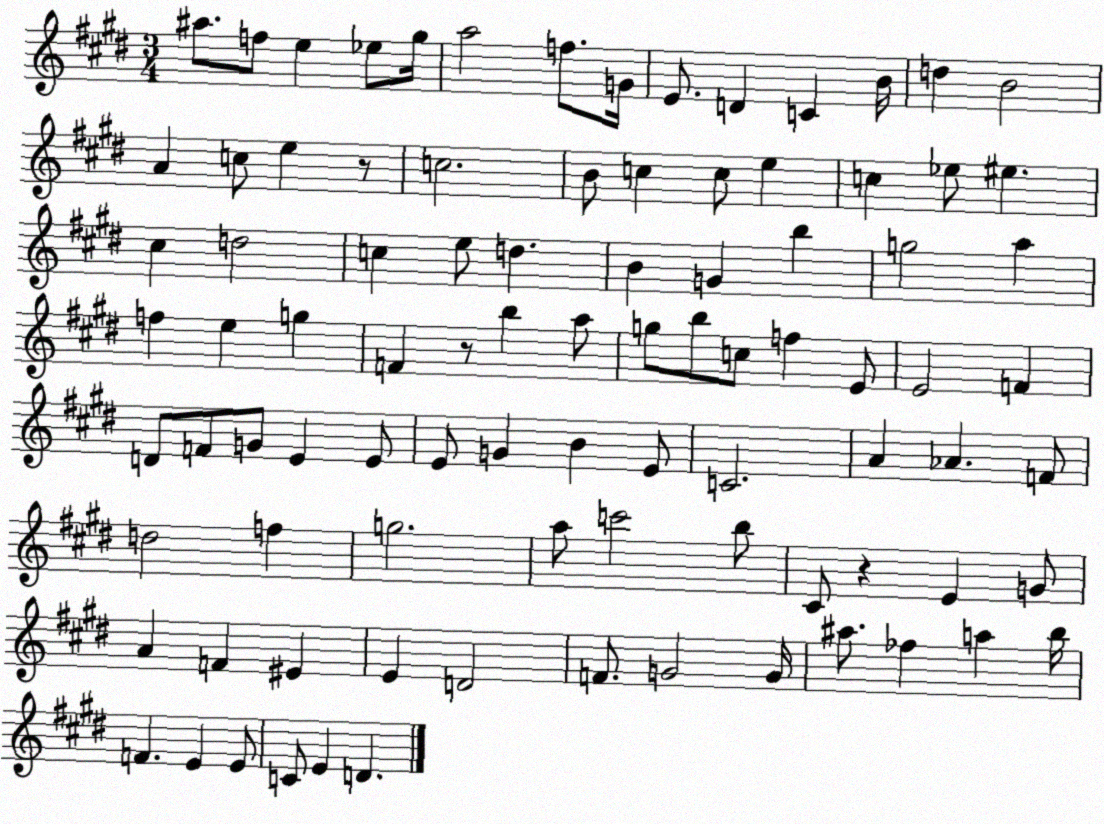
X:1
T:
M:3/4
L:1/8
K:E
^a3/2 =f e2 _e g/2 | a4 =f3/2 =G/2 | E3/2 =D2 =C2 B/2 | =d2 B4 |
A2 =c e2 z | =c6 | B =c2 =c e2 | =c2 _e ^e3 |
c2 =d4 | =c2 e =d3 | B2 =G2 b2 | =g4 a2 |
=f2 e2 =g2 | =F2 z b2 a | =g b =c =f2 E | E4 =F2 |
=D =F =G E2 E | E =G2 B2 E | =C6 | A2 _A3 =F |
=d4 =f2 | =g6 | a =c'4 b | C z2 E2 =G |
A2 =F2 ^E2 | E2 =D4 | =F3/2 =G4 =G/2 | ^a3/2 _f2 =a2 b/2 |
=F3 E2 E | =C E2 =D3 |]